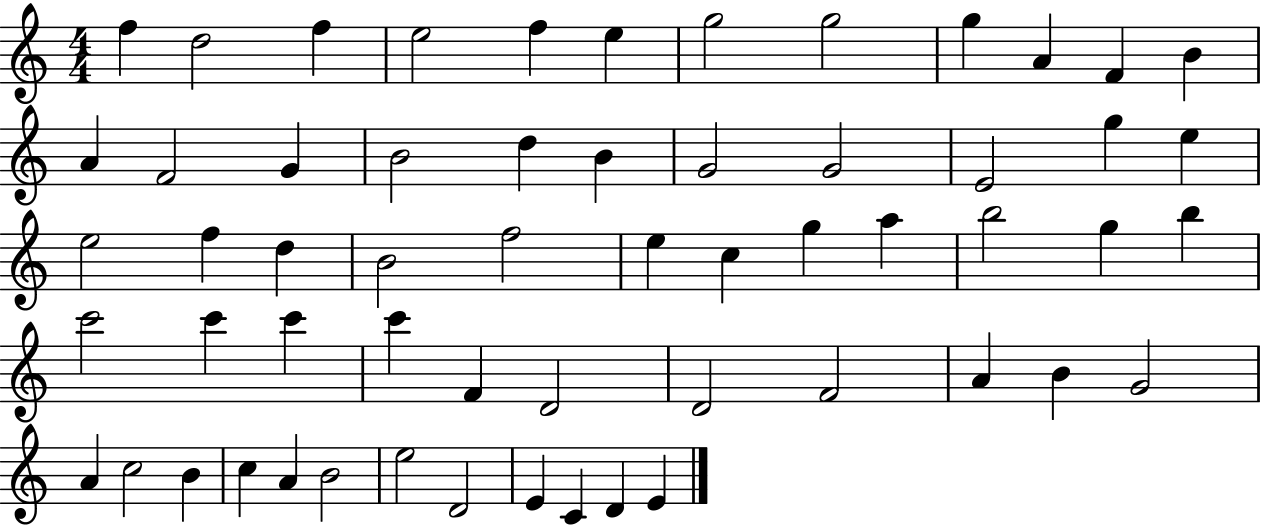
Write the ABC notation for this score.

X:1
T:
M:4/4
L:1/8
K:C
f2 d4 f2 | e4 f2 e2 | g4 g4 | g2 A2 F2 B2 |
A2 F4 G2 | B4 d2 B2 | G4 G4 | E4 g2 e2 |
e4 f2 d2 | B4 f4 | e2 c2 g2 a2 | b4 g2 b2 |
c'4 c'2 c'2 | c'2 F2 D4 | D4 F4 | A2 B2 G4 |
A2 c4 B2 | c2 A2 B4 | e4 D4 | E2 C2 D2 E2 |]